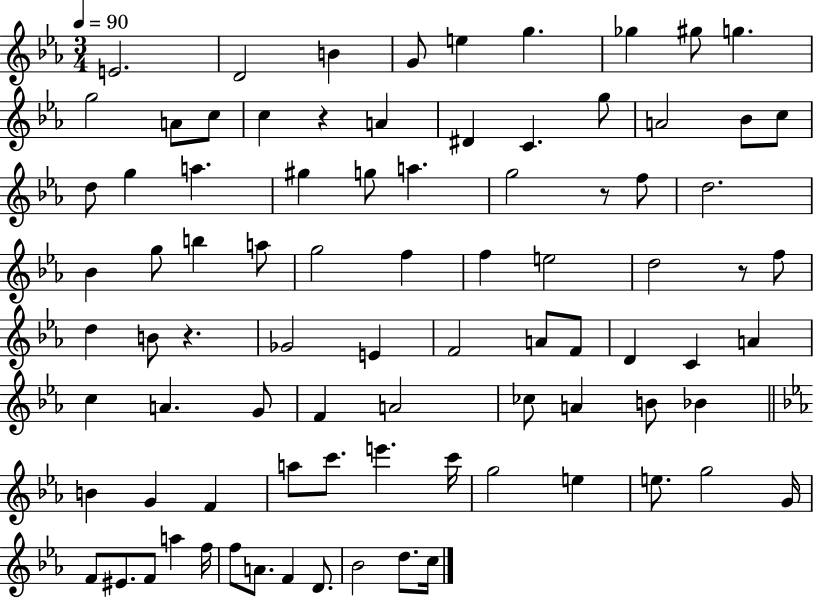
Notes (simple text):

E4/h. D4/h B4/q G4/e E5/q G5/q. Gb5/q G#5/e G5/q. G5/h A4/e C5/e C5/q R/q A4/q D#4/q C4/q. G5/e A4/h Bb4/e C5/e D5/e G5/q A5/q. G#5/q G5/e A5/q. G5/h R/e F5/e D5/h. Bb4/q G5/e B5/q A5/e G5/h F5/q F5/q E5/h D5/h R/e F5/e D5/q B4/e R/q. Gb4/h E4/q F4/h A4/e F4/e D4/q C4/q A4/q C5/q A4/q. G4/e F4/q A4/h Cb5/e A4/q B4/e Bb4/q B4/q G4/q F4/q A5/e C6/e. E6/q. C6/s G5/h E5/q E5/e. G5/h G4/s F4/e E#4/e. F4/e A5/q F5/s F5/e A4/e. F4/q D4/e. Bb4/h D5/e. C5/s